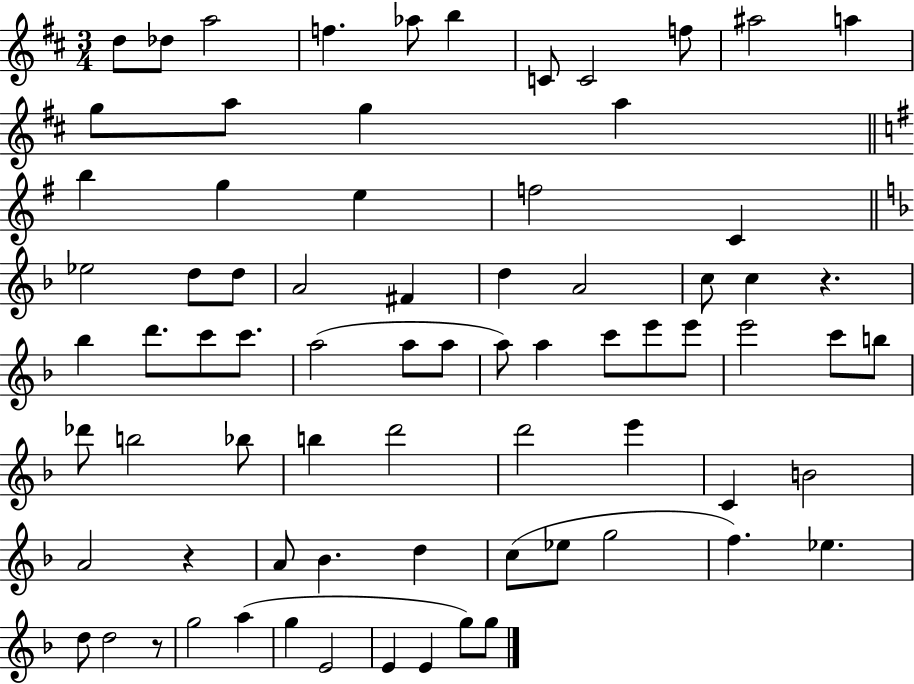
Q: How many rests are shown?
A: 3